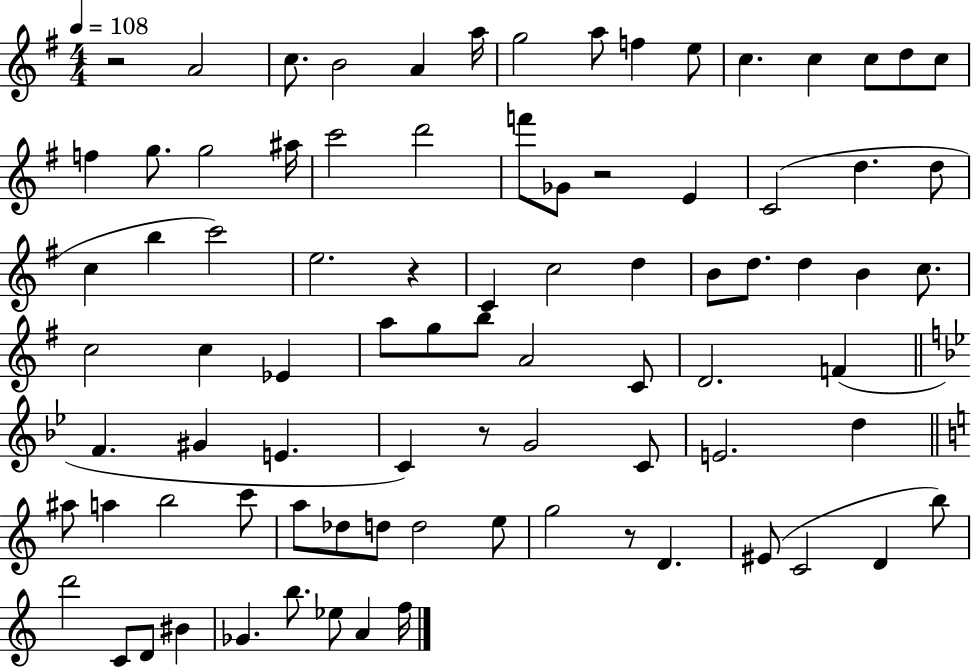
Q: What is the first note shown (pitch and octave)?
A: A4